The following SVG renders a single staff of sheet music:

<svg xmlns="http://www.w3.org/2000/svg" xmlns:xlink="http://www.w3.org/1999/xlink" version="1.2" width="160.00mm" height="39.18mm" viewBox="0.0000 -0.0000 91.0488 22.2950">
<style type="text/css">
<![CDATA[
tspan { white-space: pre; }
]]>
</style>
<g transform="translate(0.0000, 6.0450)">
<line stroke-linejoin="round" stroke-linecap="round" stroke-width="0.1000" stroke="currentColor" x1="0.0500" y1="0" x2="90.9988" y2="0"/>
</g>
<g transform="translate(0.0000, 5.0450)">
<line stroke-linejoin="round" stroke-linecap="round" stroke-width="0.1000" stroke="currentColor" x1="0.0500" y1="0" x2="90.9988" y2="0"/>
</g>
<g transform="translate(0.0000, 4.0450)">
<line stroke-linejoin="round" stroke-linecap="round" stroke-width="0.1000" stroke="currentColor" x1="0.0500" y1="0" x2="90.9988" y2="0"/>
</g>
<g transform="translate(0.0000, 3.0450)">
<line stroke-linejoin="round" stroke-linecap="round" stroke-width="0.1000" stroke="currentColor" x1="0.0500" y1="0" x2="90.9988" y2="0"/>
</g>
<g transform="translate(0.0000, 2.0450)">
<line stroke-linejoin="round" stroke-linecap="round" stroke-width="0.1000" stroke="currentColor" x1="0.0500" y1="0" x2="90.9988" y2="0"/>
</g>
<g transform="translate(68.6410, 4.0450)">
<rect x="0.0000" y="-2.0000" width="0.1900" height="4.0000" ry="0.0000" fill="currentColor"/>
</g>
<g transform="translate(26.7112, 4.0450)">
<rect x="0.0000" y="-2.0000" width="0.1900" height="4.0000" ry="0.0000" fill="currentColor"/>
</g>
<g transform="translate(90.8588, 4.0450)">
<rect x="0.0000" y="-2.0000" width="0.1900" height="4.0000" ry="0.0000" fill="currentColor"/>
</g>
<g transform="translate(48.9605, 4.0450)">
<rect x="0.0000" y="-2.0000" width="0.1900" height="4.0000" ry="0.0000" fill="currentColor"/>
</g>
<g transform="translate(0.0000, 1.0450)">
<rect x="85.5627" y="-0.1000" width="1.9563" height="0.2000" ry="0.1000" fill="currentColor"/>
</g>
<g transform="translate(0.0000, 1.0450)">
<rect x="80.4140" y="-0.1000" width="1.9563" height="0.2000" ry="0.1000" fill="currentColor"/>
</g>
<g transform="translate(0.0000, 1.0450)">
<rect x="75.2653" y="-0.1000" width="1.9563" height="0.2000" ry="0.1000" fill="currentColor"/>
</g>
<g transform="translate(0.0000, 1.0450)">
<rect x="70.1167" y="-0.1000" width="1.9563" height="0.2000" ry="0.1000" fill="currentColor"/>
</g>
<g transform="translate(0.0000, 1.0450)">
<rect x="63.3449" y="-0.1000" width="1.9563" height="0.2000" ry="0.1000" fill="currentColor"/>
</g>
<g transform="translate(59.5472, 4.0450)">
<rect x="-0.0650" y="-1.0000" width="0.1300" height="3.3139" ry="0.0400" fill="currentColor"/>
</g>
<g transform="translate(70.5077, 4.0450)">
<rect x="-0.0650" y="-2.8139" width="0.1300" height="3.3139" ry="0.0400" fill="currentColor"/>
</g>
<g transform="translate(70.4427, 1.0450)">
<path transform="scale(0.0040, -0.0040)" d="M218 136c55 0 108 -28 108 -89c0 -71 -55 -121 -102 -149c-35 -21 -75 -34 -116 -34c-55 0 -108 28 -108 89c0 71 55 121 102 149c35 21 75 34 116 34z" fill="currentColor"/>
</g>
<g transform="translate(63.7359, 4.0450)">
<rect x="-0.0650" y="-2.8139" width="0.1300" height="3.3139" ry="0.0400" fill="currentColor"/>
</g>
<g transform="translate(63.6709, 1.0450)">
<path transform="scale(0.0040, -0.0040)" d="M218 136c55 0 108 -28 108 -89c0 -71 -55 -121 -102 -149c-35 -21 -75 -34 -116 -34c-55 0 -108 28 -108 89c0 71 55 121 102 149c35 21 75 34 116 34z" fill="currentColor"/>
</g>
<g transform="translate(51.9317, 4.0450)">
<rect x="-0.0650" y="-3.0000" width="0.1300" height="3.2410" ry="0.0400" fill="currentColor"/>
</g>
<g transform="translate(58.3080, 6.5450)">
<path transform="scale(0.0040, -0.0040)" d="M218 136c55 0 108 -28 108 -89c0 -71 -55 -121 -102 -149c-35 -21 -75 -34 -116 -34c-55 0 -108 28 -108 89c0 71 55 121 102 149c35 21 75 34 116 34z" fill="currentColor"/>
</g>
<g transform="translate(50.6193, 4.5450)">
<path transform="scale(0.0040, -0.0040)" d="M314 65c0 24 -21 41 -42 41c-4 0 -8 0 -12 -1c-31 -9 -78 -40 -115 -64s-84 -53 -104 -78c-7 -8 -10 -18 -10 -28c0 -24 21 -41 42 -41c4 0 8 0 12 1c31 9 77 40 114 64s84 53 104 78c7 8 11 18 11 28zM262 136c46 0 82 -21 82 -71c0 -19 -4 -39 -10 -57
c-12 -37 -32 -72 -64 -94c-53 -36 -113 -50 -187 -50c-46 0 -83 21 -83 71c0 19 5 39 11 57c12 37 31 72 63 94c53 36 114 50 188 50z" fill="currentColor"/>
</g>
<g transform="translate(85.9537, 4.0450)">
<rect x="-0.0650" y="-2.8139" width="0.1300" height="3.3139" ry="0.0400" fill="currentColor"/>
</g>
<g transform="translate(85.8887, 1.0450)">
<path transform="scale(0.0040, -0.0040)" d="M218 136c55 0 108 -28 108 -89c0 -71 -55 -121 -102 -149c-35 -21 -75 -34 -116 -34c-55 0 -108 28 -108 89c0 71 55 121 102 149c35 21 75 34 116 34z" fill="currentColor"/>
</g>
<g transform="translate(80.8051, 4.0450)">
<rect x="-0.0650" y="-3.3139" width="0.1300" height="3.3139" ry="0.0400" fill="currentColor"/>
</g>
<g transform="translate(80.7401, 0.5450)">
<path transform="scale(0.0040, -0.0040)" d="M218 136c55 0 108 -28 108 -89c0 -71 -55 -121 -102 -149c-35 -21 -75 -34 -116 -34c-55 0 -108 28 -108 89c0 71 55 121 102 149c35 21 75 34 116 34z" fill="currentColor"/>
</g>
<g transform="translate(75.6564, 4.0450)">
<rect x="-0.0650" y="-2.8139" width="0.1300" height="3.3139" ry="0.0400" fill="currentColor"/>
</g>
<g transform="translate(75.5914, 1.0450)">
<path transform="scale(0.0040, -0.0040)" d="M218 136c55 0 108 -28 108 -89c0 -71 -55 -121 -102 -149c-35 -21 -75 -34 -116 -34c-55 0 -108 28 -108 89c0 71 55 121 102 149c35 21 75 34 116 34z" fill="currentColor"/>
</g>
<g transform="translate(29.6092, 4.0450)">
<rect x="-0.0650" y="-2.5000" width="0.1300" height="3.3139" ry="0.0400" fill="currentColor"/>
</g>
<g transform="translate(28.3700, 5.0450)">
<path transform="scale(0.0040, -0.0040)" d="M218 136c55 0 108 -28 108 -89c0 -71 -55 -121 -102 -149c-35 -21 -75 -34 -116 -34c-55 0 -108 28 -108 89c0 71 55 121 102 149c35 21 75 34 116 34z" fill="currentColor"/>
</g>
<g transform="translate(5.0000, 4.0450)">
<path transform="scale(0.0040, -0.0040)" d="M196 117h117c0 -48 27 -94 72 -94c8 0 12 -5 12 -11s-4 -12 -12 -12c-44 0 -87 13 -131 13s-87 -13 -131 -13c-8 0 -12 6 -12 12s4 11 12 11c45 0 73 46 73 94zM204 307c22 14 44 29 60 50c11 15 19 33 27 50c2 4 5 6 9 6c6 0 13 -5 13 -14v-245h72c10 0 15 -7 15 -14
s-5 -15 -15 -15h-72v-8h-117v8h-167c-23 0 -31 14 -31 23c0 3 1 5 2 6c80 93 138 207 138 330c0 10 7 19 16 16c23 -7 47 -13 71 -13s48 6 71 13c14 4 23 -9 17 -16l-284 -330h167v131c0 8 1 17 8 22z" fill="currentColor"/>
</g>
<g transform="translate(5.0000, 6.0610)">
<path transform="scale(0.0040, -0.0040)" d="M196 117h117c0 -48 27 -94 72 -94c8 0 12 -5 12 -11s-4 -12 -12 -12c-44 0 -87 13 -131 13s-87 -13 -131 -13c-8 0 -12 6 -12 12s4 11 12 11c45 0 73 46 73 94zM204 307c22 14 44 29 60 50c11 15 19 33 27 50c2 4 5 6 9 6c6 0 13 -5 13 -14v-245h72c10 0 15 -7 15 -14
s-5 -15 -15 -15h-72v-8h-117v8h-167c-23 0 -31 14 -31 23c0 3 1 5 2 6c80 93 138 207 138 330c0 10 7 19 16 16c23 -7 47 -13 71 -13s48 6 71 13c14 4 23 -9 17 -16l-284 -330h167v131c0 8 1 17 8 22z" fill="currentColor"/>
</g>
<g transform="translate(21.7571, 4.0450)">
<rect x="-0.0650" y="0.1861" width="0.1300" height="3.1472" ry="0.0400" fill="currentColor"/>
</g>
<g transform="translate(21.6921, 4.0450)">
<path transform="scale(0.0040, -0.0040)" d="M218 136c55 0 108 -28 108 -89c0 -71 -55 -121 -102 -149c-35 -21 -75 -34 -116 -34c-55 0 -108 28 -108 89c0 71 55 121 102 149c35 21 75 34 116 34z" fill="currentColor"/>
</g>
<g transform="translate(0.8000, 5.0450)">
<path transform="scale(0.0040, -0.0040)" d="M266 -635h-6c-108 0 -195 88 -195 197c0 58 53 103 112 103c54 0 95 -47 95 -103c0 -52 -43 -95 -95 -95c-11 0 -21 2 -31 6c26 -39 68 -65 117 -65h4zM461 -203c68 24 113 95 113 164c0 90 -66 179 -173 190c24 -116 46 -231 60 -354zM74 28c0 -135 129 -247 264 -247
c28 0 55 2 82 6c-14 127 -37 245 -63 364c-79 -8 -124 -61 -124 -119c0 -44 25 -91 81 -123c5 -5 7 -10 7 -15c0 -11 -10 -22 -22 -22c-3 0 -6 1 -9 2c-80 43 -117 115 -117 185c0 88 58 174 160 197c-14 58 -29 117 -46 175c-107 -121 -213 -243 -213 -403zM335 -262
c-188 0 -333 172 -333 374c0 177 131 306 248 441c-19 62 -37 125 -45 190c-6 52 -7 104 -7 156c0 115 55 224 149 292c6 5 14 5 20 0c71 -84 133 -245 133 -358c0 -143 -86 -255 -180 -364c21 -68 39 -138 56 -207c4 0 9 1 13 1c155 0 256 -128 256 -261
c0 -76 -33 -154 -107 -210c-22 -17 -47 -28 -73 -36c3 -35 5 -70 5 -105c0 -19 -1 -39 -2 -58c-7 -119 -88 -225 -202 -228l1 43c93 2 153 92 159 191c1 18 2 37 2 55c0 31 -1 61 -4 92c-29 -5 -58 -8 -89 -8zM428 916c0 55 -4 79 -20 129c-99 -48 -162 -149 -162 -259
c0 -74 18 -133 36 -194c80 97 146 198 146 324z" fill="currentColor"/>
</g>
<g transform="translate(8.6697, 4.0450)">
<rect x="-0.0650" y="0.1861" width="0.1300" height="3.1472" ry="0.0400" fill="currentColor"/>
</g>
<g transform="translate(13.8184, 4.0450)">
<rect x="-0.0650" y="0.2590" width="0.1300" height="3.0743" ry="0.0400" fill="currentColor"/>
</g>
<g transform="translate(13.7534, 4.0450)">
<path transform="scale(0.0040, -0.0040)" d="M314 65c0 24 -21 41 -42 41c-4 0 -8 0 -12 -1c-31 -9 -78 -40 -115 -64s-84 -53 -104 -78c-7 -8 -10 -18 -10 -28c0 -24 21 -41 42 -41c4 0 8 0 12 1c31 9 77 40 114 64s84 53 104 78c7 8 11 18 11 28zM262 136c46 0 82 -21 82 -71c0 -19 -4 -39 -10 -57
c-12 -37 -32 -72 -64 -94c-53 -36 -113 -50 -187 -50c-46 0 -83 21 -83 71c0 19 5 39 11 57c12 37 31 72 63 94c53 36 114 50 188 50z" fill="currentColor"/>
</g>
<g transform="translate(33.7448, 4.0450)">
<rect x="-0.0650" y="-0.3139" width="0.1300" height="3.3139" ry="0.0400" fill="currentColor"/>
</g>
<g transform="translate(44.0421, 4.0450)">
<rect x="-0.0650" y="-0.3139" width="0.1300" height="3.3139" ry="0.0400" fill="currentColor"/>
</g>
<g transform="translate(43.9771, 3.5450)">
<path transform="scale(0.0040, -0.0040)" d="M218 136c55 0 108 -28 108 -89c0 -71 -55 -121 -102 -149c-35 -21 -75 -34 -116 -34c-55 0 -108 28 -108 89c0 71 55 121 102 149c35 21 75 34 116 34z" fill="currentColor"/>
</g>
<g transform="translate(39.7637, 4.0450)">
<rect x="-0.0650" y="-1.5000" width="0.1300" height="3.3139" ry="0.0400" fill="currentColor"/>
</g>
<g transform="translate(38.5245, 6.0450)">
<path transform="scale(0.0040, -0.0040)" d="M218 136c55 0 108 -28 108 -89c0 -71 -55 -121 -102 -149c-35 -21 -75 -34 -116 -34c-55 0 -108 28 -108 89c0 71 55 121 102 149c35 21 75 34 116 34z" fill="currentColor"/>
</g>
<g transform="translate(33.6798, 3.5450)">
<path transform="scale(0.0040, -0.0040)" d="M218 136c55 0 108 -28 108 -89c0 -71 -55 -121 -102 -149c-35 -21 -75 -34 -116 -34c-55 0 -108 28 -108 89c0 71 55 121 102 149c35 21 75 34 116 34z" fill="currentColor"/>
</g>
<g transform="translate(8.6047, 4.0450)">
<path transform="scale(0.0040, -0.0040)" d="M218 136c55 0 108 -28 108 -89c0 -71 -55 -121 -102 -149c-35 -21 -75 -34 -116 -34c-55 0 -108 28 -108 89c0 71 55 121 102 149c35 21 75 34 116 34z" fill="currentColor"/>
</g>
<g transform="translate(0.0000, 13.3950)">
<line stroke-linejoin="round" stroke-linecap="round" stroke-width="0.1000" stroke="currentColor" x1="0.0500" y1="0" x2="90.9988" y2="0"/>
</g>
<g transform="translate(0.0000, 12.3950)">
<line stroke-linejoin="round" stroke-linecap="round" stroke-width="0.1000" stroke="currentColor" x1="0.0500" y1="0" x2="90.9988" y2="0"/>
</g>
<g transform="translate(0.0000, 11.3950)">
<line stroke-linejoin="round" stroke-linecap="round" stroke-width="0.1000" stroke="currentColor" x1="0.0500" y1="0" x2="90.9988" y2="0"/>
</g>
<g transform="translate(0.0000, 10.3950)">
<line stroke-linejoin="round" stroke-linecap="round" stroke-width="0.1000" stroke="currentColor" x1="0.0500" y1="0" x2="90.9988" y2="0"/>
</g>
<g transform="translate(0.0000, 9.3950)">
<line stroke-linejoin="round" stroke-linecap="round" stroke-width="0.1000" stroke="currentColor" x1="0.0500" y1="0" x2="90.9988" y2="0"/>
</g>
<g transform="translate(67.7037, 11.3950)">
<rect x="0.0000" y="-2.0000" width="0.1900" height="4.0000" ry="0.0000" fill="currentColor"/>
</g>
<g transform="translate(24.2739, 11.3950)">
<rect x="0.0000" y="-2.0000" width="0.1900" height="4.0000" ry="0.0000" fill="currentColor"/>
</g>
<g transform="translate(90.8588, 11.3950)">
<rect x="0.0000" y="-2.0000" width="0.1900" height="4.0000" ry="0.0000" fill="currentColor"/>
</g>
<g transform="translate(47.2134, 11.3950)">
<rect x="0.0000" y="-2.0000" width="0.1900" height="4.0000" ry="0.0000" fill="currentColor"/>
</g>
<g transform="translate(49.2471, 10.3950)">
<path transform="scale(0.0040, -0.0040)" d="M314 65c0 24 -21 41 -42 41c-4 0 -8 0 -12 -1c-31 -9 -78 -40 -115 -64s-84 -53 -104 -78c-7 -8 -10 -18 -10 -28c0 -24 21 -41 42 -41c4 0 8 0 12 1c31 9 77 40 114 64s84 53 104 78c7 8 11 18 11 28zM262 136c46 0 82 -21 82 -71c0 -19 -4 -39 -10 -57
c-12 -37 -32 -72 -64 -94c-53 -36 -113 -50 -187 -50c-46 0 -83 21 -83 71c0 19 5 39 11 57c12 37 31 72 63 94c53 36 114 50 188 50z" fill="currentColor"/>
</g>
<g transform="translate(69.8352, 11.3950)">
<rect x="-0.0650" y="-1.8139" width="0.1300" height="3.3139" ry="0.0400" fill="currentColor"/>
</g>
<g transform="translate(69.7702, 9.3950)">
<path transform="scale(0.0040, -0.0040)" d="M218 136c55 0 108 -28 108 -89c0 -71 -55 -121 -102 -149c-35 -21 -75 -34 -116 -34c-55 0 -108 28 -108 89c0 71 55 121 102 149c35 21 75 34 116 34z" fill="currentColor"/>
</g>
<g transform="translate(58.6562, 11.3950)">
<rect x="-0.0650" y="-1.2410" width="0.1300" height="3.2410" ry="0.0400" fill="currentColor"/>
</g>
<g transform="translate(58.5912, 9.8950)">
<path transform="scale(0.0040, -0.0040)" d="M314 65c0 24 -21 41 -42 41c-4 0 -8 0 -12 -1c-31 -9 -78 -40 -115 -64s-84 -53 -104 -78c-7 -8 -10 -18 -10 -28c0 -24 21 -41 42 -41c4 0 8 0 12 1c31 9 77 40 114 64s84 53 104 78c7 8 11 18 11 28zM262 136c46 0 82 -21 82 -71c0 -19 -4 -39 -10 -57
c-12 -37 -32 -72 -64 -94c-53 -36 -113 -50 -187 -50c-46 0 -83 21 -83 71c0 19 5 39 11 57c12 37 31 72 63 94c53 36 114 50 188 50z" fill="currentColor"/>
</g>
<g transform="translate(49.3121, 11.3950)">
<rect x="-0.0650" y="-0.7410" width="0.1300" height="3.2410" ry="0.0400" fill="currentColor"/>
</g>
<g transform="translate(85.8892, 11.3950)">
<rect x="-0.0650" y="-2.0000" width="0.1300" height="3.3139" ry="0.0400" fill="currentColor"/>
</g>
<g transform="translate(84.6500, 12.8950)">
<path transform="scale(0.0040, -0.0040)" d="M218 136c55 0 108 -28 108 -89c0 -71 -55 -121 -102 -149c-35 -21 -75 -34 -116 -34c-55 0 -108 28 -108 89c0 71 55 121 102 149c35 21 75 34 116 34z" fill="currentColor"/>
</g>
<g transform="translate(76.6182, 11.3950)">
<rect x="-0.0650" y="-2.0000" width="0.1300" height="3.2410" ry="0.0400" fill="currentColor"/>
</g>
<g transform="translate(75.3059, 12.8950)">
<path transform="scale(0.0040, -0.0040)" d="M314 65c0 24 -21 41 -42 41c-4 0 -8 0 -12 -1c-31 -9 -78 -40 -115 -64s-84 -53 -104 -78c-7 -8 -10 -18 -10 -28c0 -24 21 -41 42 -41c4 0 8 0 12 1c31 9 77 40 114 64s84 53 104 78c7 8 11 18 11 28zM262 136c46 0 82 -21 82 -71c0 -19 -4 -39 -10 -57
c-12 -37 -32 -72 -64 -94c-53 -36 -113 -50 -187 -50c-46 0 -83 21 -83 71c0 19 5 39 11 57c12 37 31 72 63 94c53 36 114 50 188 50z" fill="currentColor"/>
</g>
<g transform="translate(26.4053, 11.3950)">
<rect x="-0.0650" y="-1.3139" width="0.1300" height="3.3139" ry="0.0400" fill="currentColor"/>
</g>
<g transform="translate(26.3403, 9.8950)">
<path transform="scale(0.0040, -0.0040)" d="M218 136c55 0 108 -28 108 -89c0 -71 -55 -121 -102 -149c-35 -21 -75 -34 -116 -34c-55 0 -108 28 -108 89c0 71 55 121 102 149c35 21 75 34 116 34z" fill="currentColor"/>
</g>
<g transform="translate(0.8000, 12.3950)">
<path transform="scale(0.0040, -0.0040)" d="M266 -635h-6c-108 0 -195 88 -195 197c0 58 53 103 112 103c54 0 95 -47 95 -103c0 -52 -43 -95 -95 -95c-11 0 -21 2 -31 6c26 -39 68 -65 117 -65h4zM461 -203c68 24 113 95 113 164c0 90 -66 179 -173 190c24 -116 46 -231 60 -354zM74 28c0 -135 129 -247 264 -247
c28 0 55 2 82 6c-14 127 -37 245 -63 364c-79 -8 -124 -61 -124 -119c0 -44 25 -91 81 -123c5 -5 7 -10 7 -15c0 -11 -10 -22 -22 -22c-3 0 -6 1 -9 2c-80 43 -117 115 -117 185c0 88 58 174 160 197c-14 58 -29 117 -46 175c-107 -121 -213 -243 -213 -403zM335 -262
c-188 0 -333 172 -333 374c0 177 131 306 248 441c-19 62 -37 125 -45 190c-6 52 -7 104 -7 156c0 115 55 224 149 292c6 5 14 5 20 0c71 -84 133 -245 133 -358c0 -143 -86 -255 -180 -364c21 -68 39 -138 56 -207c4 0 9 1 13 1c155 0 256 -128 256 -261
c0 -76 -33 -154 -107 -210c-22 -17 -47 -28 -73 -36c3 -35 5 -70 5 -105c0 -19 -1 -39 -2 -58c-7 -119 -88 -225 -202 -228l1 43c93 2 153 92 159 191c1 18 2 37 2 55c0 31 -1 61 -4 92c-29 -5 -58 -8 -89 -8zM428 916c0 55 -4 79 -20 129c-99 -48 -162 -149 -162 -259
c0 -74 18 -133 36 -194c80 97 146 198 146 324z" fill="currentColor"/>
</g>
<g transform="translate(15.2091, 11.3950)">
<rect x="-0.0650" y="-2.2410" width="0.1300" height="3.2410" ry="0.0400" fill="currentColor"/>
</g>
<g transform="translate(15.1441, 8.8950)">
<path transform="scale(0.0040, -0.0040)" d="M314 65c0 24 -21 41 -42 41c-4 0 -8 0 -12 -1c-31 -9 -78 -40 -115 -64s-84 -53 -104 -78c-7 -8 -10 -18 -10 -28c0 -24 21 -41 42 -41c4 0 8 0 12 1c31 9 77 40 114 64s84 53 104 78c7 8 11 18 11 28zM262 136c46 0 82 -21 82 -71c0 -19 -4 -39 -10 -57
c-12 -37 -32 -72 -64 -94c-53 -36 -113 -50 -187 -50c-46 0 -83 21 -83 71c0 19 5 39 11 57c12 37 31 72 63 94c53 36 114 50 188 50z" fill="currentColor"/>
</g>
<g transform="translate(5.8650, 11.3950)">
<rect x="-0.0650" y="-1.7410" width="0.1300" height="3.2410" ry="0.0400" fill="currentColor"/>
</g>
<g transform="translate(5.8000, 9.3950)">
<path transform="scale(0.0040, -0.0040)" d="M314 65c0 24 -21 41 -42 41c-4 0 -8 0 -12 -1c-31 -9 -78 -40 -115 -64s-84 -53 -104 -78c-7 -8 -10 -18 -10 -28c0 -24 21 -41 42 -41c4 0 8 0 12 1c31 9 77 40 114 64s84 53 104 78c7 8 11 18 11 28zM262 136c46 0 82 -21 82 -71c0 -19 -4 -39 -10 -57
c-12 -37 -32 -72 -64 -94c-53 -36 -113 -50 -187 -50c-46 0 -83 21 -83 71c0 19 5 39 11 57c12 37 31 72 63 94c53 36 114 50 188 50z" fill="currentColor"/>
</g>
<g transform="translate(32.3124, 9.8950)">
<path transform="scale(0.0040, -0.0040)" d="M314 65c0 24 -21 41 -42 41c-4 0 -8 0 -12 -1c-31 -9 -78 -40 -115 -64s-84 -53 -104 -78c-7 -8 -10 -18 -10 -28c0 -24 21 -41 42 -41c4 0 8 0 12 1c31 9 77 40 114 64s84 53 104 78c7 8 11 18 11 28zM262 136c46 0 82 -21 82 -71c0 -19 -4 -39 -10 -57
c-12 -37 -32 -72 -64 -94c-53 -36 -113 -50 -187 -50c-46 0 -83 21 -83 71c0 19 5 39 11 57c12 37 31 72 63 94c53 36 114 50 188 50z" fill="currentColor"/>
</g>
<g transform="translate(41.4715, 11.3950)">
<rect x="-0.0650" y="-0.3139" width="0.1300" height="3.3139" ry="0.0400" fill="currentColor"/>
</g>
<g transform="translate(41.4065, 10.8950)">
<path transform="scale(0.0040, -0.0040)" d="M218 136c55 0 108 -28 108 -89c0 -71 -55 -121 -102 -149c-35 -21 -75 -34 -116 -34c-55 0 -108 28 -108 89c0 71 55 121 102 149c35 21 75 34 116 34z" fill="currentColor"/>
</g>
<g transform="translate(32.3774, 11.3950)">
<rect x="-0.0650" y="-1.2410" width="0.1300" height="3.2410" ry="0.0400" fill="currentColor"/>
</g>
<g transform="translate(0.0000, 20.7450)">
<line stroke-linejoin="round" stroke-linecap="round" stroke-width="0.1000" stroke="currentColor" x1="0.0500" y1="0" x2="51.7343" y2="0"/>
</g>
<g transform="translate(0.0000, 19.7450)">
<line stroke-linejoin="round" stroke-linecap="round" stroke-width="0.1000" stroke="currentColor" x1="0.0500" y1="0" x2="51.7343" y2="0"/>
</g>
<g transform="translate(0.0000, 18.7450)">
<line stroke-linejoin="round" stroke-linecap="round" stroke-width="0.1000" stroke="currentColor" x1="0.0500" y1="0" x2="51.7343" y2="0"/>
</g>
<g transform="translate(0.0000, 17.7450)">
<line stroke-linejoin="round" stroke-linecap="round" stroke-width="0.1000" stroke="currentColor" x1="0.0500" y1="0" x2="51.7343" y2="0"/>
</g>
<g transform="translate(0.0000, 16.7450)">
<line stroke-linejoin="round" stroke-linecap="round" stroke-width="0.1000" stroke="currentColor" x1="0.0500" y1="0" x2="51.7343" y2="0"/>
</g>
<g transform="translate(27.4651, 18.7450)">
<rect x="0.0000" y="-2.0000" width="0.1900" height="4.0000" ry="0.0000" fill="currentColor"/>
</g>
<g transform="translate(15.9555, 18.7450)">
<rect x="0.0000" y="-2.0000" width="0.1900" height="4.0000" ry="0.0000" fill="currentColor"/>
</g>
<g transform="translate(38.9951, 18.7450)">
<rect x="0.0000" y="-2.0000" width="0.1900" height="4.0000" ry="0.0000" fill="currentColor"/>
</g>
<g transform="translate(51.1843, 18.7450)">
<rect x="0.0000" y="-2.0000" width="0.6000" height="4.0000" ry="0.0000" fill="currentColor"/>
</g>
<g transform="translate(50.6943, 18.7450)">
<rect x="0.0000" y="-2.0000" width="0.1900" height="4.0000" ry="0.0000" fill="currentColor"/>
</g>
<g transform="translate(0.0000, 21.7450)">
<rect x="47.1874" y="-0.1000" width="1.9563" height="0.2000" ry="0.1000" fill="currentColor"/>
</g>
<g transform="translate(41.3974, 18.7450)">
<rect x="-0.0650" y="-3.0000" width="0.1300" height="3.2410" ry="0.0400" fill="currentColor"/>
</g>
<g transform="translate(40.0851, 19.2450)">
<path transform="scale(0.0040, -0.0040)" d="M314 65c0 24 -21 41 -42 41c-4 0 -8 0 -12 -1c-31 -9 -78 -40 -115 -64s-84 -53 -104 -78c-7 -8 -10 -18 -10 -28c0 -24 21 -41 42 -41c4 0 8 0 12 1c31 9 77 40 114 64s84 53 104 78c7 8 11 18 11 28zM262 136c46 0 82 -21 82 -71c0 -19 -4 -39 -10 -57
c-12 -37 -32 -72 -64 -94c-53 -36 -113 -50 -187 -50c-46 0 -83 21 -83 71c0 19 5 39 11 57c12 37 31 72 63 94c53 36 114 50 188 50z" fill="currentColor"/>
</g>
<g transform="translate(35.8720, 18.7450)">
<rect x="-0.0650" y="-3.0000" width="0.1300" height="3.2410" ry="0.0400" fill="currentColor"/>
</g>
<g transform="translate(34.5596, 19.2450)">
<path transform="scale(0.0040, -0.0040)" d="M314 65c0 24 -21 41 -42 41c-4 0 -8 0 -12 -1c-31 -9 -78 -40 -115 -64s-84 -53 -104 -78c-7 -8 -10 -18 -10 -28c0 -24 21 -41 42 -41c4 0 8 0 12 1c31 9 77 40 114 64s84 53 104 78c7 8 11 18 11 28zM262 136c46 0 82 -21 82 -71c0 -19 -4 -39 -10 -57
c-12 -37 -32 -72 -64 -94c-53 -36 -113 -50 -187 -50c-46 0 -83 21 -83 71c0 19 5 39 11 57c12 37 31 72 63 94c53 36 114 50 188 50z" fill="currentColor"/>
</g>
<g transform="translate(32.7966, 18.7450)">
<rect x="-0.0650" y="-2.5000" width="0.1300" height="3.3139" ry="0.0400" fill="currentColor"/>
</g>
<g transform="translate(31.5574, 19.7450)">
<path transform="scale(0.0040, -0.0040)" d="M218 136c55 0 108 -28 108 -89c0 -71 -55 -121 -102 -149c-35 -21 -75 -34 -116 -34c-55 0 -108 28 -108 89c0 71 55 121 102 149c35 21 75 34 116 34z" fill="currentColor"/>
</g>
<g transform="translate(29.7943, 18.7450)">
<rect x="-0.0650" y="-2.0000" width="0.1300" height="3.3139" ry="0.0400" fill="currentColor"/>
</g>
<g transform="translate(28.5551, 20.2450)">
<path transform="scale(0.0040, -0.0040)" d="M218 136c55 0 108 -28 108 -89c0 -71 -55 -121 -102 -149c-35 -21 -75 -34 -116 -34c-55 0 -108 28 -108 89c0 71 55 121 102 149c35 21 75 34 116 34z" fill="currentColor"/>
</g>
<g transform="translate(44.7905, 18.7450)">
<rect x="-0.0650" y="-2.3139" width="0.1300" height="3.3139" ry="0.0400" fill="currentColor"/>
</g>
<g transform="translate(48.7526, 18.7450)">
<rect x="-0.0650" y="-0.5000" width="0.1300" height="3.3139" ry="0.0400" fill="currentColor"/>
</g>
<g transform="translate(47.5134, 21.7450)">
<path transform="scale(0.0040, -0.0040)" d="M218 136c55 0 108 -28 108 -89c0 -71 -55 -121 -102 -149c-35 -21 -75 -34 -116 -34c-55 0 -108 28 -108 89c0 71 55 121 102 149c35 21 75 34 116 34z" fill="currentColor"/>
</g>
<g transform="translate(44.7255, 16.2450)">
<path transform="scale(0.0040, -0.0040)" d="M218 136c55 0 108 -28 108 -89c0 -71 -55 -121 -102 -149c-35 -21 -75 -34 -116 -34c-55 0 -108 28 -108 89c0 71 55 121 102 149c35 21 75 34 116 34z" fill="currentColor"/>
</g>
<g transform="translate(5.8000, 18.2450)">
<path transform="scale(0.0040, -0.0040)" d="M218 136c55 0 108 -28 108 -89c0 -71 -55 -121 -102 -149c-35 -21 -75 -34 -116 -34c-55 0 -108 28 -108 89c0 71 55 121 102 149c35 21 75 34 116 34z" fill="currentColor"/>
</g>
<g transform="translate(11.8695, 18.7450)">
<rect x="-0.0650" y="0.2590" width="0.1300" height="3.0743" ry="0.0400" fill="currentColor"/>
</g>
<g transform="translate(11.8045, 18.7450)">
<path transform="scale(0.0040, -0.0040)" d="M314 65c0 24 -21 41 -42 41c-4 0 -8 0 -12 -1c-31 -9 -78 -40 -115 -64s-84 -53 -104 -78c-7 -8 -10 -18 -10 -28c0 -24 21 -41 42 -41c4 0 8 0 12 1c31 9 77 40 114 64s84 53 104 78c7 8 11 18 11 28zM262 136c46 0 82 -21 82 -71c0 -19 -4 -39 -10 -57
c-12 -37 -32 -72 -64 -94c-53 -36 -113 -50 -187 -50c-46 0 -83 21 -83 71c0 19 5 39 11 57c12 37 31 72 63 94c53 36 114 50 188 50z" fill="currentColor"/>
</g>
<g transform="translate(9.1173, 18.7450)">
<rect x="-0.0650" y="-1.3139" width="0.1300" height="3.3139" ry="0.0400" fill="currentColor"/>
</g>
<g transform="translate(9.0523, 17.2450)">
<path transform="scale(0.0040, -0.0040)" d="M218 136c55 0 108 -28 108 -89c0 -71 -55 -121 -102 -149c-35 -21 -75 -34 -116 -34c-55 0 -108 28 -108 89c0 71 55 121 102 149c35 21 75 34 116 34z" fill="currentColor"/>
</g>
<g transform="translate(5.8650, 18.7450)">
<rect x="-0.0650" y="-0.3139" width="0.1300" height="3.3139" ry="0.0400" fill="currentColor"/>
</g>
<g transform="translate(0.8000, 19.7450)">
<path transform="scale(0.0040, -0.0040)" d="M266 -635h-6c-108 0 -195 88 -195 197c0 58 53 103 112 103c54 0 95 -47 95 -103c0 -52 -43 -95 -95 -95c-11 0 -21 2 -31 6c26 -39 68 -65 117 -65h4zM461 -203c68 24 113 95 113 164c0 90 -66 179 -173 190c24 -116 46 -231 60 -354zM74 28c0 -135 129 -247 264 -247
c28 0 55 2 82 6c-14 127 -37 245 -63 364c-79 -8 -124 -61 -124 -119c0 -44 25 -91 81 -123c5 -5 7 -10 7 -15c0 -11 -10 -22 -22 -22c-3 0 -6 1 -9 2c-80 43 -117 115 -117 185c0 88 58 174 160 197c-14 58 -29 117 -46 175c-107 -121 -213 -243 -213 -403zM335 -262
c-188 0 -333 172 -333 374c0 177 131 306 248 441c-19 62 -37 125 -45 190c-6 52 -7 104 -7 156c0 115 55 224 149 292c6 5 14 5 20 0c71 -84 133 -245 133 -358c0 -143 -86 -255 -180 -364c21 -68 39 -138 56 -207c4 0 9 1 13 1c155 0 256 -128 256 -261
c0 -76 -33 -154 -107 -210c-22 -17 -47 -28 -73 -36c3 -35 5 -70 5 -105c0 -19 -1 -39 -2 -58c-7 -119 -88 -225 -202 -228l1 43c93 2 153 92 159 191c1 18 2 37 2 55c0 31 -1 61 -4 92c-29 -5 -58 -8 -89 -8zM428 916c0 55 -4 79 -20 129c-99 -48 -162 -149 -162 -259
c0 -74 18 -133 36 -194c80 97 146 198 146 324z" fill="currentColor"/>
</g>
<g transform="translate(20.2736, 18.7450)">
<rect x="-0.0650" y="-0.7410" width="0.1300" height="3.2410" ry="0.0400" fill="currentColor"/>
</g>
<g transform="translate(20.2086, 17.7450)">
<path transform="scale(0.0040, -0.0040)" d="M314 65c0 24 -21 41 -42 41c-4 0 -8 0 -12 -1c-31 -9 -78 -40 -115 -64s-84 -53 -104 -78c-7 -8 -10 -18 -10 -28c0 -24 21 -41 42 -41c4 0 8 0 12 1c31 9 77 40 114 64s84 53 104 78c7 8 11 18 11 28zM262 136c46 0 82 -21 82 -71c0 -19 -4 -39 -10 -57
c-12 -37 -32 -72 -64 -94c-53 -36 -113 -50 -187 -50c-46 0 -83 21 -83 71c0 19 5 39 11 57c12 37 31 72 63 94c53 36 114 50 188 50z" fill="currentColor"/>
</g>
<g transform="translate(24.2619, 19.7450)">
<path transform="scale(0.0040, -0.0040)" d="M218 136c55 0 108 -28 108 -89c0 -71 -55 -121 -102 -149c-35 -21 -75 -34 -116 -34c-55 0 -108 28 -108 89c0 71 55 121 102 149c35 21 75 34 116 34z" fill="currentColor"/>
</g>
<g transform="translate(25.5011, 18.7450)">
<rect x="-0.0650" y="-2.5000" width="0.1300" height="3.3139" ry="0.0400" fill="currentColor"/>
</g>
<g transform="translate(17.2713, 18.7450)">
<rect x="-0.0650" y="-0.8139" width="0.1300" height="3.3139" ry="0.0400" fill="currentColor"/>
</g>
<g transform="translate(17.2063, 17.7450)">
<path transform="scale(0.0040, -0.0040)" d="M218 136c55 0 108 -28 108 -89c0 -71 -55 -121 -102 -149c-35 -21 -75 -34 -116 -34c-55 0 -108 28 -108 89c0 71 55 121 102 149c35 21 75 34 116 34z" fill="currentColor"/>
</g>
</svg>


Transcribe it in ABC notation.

X:1
T:
M:4/4
L:1/8
K:C
B2 B4 B2 | G2 c2 E2 c2 | A4 D2 a2 | a2 a2 b2 a2 |
f4 g4 | e2 e4 c2 | d4 e4 | f2 F4 F2 |
c2 e2 B4 | d2 d4 G2 | F2 G2 A4 | A4 g2 C2 |]